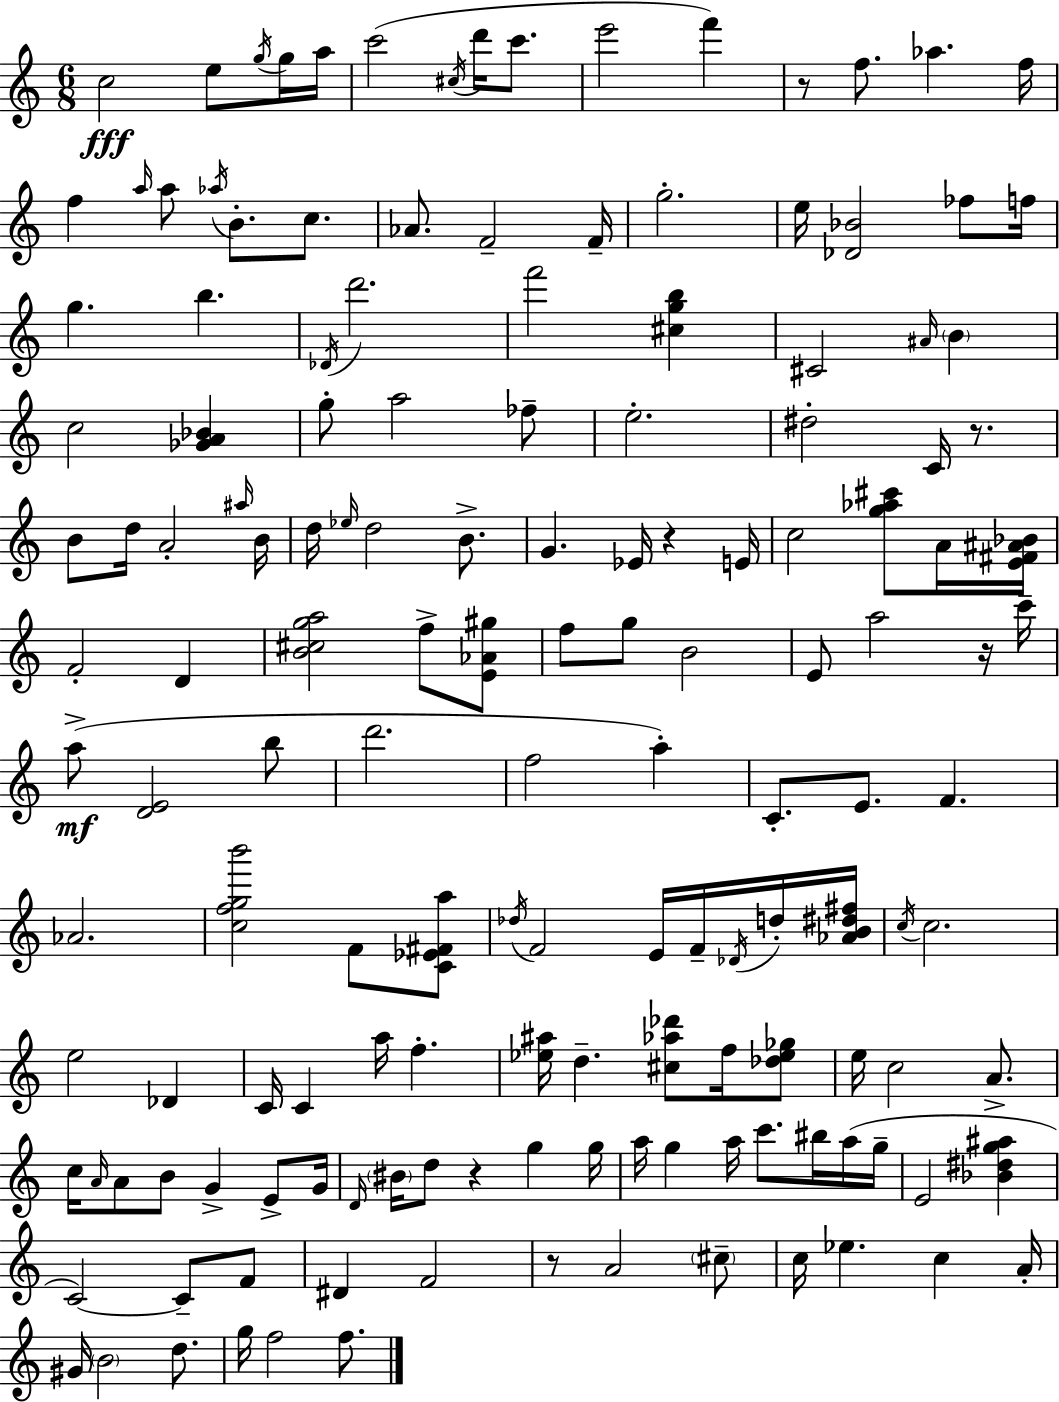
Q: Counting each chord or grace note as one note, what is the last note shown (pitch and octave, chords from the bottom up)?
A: F5